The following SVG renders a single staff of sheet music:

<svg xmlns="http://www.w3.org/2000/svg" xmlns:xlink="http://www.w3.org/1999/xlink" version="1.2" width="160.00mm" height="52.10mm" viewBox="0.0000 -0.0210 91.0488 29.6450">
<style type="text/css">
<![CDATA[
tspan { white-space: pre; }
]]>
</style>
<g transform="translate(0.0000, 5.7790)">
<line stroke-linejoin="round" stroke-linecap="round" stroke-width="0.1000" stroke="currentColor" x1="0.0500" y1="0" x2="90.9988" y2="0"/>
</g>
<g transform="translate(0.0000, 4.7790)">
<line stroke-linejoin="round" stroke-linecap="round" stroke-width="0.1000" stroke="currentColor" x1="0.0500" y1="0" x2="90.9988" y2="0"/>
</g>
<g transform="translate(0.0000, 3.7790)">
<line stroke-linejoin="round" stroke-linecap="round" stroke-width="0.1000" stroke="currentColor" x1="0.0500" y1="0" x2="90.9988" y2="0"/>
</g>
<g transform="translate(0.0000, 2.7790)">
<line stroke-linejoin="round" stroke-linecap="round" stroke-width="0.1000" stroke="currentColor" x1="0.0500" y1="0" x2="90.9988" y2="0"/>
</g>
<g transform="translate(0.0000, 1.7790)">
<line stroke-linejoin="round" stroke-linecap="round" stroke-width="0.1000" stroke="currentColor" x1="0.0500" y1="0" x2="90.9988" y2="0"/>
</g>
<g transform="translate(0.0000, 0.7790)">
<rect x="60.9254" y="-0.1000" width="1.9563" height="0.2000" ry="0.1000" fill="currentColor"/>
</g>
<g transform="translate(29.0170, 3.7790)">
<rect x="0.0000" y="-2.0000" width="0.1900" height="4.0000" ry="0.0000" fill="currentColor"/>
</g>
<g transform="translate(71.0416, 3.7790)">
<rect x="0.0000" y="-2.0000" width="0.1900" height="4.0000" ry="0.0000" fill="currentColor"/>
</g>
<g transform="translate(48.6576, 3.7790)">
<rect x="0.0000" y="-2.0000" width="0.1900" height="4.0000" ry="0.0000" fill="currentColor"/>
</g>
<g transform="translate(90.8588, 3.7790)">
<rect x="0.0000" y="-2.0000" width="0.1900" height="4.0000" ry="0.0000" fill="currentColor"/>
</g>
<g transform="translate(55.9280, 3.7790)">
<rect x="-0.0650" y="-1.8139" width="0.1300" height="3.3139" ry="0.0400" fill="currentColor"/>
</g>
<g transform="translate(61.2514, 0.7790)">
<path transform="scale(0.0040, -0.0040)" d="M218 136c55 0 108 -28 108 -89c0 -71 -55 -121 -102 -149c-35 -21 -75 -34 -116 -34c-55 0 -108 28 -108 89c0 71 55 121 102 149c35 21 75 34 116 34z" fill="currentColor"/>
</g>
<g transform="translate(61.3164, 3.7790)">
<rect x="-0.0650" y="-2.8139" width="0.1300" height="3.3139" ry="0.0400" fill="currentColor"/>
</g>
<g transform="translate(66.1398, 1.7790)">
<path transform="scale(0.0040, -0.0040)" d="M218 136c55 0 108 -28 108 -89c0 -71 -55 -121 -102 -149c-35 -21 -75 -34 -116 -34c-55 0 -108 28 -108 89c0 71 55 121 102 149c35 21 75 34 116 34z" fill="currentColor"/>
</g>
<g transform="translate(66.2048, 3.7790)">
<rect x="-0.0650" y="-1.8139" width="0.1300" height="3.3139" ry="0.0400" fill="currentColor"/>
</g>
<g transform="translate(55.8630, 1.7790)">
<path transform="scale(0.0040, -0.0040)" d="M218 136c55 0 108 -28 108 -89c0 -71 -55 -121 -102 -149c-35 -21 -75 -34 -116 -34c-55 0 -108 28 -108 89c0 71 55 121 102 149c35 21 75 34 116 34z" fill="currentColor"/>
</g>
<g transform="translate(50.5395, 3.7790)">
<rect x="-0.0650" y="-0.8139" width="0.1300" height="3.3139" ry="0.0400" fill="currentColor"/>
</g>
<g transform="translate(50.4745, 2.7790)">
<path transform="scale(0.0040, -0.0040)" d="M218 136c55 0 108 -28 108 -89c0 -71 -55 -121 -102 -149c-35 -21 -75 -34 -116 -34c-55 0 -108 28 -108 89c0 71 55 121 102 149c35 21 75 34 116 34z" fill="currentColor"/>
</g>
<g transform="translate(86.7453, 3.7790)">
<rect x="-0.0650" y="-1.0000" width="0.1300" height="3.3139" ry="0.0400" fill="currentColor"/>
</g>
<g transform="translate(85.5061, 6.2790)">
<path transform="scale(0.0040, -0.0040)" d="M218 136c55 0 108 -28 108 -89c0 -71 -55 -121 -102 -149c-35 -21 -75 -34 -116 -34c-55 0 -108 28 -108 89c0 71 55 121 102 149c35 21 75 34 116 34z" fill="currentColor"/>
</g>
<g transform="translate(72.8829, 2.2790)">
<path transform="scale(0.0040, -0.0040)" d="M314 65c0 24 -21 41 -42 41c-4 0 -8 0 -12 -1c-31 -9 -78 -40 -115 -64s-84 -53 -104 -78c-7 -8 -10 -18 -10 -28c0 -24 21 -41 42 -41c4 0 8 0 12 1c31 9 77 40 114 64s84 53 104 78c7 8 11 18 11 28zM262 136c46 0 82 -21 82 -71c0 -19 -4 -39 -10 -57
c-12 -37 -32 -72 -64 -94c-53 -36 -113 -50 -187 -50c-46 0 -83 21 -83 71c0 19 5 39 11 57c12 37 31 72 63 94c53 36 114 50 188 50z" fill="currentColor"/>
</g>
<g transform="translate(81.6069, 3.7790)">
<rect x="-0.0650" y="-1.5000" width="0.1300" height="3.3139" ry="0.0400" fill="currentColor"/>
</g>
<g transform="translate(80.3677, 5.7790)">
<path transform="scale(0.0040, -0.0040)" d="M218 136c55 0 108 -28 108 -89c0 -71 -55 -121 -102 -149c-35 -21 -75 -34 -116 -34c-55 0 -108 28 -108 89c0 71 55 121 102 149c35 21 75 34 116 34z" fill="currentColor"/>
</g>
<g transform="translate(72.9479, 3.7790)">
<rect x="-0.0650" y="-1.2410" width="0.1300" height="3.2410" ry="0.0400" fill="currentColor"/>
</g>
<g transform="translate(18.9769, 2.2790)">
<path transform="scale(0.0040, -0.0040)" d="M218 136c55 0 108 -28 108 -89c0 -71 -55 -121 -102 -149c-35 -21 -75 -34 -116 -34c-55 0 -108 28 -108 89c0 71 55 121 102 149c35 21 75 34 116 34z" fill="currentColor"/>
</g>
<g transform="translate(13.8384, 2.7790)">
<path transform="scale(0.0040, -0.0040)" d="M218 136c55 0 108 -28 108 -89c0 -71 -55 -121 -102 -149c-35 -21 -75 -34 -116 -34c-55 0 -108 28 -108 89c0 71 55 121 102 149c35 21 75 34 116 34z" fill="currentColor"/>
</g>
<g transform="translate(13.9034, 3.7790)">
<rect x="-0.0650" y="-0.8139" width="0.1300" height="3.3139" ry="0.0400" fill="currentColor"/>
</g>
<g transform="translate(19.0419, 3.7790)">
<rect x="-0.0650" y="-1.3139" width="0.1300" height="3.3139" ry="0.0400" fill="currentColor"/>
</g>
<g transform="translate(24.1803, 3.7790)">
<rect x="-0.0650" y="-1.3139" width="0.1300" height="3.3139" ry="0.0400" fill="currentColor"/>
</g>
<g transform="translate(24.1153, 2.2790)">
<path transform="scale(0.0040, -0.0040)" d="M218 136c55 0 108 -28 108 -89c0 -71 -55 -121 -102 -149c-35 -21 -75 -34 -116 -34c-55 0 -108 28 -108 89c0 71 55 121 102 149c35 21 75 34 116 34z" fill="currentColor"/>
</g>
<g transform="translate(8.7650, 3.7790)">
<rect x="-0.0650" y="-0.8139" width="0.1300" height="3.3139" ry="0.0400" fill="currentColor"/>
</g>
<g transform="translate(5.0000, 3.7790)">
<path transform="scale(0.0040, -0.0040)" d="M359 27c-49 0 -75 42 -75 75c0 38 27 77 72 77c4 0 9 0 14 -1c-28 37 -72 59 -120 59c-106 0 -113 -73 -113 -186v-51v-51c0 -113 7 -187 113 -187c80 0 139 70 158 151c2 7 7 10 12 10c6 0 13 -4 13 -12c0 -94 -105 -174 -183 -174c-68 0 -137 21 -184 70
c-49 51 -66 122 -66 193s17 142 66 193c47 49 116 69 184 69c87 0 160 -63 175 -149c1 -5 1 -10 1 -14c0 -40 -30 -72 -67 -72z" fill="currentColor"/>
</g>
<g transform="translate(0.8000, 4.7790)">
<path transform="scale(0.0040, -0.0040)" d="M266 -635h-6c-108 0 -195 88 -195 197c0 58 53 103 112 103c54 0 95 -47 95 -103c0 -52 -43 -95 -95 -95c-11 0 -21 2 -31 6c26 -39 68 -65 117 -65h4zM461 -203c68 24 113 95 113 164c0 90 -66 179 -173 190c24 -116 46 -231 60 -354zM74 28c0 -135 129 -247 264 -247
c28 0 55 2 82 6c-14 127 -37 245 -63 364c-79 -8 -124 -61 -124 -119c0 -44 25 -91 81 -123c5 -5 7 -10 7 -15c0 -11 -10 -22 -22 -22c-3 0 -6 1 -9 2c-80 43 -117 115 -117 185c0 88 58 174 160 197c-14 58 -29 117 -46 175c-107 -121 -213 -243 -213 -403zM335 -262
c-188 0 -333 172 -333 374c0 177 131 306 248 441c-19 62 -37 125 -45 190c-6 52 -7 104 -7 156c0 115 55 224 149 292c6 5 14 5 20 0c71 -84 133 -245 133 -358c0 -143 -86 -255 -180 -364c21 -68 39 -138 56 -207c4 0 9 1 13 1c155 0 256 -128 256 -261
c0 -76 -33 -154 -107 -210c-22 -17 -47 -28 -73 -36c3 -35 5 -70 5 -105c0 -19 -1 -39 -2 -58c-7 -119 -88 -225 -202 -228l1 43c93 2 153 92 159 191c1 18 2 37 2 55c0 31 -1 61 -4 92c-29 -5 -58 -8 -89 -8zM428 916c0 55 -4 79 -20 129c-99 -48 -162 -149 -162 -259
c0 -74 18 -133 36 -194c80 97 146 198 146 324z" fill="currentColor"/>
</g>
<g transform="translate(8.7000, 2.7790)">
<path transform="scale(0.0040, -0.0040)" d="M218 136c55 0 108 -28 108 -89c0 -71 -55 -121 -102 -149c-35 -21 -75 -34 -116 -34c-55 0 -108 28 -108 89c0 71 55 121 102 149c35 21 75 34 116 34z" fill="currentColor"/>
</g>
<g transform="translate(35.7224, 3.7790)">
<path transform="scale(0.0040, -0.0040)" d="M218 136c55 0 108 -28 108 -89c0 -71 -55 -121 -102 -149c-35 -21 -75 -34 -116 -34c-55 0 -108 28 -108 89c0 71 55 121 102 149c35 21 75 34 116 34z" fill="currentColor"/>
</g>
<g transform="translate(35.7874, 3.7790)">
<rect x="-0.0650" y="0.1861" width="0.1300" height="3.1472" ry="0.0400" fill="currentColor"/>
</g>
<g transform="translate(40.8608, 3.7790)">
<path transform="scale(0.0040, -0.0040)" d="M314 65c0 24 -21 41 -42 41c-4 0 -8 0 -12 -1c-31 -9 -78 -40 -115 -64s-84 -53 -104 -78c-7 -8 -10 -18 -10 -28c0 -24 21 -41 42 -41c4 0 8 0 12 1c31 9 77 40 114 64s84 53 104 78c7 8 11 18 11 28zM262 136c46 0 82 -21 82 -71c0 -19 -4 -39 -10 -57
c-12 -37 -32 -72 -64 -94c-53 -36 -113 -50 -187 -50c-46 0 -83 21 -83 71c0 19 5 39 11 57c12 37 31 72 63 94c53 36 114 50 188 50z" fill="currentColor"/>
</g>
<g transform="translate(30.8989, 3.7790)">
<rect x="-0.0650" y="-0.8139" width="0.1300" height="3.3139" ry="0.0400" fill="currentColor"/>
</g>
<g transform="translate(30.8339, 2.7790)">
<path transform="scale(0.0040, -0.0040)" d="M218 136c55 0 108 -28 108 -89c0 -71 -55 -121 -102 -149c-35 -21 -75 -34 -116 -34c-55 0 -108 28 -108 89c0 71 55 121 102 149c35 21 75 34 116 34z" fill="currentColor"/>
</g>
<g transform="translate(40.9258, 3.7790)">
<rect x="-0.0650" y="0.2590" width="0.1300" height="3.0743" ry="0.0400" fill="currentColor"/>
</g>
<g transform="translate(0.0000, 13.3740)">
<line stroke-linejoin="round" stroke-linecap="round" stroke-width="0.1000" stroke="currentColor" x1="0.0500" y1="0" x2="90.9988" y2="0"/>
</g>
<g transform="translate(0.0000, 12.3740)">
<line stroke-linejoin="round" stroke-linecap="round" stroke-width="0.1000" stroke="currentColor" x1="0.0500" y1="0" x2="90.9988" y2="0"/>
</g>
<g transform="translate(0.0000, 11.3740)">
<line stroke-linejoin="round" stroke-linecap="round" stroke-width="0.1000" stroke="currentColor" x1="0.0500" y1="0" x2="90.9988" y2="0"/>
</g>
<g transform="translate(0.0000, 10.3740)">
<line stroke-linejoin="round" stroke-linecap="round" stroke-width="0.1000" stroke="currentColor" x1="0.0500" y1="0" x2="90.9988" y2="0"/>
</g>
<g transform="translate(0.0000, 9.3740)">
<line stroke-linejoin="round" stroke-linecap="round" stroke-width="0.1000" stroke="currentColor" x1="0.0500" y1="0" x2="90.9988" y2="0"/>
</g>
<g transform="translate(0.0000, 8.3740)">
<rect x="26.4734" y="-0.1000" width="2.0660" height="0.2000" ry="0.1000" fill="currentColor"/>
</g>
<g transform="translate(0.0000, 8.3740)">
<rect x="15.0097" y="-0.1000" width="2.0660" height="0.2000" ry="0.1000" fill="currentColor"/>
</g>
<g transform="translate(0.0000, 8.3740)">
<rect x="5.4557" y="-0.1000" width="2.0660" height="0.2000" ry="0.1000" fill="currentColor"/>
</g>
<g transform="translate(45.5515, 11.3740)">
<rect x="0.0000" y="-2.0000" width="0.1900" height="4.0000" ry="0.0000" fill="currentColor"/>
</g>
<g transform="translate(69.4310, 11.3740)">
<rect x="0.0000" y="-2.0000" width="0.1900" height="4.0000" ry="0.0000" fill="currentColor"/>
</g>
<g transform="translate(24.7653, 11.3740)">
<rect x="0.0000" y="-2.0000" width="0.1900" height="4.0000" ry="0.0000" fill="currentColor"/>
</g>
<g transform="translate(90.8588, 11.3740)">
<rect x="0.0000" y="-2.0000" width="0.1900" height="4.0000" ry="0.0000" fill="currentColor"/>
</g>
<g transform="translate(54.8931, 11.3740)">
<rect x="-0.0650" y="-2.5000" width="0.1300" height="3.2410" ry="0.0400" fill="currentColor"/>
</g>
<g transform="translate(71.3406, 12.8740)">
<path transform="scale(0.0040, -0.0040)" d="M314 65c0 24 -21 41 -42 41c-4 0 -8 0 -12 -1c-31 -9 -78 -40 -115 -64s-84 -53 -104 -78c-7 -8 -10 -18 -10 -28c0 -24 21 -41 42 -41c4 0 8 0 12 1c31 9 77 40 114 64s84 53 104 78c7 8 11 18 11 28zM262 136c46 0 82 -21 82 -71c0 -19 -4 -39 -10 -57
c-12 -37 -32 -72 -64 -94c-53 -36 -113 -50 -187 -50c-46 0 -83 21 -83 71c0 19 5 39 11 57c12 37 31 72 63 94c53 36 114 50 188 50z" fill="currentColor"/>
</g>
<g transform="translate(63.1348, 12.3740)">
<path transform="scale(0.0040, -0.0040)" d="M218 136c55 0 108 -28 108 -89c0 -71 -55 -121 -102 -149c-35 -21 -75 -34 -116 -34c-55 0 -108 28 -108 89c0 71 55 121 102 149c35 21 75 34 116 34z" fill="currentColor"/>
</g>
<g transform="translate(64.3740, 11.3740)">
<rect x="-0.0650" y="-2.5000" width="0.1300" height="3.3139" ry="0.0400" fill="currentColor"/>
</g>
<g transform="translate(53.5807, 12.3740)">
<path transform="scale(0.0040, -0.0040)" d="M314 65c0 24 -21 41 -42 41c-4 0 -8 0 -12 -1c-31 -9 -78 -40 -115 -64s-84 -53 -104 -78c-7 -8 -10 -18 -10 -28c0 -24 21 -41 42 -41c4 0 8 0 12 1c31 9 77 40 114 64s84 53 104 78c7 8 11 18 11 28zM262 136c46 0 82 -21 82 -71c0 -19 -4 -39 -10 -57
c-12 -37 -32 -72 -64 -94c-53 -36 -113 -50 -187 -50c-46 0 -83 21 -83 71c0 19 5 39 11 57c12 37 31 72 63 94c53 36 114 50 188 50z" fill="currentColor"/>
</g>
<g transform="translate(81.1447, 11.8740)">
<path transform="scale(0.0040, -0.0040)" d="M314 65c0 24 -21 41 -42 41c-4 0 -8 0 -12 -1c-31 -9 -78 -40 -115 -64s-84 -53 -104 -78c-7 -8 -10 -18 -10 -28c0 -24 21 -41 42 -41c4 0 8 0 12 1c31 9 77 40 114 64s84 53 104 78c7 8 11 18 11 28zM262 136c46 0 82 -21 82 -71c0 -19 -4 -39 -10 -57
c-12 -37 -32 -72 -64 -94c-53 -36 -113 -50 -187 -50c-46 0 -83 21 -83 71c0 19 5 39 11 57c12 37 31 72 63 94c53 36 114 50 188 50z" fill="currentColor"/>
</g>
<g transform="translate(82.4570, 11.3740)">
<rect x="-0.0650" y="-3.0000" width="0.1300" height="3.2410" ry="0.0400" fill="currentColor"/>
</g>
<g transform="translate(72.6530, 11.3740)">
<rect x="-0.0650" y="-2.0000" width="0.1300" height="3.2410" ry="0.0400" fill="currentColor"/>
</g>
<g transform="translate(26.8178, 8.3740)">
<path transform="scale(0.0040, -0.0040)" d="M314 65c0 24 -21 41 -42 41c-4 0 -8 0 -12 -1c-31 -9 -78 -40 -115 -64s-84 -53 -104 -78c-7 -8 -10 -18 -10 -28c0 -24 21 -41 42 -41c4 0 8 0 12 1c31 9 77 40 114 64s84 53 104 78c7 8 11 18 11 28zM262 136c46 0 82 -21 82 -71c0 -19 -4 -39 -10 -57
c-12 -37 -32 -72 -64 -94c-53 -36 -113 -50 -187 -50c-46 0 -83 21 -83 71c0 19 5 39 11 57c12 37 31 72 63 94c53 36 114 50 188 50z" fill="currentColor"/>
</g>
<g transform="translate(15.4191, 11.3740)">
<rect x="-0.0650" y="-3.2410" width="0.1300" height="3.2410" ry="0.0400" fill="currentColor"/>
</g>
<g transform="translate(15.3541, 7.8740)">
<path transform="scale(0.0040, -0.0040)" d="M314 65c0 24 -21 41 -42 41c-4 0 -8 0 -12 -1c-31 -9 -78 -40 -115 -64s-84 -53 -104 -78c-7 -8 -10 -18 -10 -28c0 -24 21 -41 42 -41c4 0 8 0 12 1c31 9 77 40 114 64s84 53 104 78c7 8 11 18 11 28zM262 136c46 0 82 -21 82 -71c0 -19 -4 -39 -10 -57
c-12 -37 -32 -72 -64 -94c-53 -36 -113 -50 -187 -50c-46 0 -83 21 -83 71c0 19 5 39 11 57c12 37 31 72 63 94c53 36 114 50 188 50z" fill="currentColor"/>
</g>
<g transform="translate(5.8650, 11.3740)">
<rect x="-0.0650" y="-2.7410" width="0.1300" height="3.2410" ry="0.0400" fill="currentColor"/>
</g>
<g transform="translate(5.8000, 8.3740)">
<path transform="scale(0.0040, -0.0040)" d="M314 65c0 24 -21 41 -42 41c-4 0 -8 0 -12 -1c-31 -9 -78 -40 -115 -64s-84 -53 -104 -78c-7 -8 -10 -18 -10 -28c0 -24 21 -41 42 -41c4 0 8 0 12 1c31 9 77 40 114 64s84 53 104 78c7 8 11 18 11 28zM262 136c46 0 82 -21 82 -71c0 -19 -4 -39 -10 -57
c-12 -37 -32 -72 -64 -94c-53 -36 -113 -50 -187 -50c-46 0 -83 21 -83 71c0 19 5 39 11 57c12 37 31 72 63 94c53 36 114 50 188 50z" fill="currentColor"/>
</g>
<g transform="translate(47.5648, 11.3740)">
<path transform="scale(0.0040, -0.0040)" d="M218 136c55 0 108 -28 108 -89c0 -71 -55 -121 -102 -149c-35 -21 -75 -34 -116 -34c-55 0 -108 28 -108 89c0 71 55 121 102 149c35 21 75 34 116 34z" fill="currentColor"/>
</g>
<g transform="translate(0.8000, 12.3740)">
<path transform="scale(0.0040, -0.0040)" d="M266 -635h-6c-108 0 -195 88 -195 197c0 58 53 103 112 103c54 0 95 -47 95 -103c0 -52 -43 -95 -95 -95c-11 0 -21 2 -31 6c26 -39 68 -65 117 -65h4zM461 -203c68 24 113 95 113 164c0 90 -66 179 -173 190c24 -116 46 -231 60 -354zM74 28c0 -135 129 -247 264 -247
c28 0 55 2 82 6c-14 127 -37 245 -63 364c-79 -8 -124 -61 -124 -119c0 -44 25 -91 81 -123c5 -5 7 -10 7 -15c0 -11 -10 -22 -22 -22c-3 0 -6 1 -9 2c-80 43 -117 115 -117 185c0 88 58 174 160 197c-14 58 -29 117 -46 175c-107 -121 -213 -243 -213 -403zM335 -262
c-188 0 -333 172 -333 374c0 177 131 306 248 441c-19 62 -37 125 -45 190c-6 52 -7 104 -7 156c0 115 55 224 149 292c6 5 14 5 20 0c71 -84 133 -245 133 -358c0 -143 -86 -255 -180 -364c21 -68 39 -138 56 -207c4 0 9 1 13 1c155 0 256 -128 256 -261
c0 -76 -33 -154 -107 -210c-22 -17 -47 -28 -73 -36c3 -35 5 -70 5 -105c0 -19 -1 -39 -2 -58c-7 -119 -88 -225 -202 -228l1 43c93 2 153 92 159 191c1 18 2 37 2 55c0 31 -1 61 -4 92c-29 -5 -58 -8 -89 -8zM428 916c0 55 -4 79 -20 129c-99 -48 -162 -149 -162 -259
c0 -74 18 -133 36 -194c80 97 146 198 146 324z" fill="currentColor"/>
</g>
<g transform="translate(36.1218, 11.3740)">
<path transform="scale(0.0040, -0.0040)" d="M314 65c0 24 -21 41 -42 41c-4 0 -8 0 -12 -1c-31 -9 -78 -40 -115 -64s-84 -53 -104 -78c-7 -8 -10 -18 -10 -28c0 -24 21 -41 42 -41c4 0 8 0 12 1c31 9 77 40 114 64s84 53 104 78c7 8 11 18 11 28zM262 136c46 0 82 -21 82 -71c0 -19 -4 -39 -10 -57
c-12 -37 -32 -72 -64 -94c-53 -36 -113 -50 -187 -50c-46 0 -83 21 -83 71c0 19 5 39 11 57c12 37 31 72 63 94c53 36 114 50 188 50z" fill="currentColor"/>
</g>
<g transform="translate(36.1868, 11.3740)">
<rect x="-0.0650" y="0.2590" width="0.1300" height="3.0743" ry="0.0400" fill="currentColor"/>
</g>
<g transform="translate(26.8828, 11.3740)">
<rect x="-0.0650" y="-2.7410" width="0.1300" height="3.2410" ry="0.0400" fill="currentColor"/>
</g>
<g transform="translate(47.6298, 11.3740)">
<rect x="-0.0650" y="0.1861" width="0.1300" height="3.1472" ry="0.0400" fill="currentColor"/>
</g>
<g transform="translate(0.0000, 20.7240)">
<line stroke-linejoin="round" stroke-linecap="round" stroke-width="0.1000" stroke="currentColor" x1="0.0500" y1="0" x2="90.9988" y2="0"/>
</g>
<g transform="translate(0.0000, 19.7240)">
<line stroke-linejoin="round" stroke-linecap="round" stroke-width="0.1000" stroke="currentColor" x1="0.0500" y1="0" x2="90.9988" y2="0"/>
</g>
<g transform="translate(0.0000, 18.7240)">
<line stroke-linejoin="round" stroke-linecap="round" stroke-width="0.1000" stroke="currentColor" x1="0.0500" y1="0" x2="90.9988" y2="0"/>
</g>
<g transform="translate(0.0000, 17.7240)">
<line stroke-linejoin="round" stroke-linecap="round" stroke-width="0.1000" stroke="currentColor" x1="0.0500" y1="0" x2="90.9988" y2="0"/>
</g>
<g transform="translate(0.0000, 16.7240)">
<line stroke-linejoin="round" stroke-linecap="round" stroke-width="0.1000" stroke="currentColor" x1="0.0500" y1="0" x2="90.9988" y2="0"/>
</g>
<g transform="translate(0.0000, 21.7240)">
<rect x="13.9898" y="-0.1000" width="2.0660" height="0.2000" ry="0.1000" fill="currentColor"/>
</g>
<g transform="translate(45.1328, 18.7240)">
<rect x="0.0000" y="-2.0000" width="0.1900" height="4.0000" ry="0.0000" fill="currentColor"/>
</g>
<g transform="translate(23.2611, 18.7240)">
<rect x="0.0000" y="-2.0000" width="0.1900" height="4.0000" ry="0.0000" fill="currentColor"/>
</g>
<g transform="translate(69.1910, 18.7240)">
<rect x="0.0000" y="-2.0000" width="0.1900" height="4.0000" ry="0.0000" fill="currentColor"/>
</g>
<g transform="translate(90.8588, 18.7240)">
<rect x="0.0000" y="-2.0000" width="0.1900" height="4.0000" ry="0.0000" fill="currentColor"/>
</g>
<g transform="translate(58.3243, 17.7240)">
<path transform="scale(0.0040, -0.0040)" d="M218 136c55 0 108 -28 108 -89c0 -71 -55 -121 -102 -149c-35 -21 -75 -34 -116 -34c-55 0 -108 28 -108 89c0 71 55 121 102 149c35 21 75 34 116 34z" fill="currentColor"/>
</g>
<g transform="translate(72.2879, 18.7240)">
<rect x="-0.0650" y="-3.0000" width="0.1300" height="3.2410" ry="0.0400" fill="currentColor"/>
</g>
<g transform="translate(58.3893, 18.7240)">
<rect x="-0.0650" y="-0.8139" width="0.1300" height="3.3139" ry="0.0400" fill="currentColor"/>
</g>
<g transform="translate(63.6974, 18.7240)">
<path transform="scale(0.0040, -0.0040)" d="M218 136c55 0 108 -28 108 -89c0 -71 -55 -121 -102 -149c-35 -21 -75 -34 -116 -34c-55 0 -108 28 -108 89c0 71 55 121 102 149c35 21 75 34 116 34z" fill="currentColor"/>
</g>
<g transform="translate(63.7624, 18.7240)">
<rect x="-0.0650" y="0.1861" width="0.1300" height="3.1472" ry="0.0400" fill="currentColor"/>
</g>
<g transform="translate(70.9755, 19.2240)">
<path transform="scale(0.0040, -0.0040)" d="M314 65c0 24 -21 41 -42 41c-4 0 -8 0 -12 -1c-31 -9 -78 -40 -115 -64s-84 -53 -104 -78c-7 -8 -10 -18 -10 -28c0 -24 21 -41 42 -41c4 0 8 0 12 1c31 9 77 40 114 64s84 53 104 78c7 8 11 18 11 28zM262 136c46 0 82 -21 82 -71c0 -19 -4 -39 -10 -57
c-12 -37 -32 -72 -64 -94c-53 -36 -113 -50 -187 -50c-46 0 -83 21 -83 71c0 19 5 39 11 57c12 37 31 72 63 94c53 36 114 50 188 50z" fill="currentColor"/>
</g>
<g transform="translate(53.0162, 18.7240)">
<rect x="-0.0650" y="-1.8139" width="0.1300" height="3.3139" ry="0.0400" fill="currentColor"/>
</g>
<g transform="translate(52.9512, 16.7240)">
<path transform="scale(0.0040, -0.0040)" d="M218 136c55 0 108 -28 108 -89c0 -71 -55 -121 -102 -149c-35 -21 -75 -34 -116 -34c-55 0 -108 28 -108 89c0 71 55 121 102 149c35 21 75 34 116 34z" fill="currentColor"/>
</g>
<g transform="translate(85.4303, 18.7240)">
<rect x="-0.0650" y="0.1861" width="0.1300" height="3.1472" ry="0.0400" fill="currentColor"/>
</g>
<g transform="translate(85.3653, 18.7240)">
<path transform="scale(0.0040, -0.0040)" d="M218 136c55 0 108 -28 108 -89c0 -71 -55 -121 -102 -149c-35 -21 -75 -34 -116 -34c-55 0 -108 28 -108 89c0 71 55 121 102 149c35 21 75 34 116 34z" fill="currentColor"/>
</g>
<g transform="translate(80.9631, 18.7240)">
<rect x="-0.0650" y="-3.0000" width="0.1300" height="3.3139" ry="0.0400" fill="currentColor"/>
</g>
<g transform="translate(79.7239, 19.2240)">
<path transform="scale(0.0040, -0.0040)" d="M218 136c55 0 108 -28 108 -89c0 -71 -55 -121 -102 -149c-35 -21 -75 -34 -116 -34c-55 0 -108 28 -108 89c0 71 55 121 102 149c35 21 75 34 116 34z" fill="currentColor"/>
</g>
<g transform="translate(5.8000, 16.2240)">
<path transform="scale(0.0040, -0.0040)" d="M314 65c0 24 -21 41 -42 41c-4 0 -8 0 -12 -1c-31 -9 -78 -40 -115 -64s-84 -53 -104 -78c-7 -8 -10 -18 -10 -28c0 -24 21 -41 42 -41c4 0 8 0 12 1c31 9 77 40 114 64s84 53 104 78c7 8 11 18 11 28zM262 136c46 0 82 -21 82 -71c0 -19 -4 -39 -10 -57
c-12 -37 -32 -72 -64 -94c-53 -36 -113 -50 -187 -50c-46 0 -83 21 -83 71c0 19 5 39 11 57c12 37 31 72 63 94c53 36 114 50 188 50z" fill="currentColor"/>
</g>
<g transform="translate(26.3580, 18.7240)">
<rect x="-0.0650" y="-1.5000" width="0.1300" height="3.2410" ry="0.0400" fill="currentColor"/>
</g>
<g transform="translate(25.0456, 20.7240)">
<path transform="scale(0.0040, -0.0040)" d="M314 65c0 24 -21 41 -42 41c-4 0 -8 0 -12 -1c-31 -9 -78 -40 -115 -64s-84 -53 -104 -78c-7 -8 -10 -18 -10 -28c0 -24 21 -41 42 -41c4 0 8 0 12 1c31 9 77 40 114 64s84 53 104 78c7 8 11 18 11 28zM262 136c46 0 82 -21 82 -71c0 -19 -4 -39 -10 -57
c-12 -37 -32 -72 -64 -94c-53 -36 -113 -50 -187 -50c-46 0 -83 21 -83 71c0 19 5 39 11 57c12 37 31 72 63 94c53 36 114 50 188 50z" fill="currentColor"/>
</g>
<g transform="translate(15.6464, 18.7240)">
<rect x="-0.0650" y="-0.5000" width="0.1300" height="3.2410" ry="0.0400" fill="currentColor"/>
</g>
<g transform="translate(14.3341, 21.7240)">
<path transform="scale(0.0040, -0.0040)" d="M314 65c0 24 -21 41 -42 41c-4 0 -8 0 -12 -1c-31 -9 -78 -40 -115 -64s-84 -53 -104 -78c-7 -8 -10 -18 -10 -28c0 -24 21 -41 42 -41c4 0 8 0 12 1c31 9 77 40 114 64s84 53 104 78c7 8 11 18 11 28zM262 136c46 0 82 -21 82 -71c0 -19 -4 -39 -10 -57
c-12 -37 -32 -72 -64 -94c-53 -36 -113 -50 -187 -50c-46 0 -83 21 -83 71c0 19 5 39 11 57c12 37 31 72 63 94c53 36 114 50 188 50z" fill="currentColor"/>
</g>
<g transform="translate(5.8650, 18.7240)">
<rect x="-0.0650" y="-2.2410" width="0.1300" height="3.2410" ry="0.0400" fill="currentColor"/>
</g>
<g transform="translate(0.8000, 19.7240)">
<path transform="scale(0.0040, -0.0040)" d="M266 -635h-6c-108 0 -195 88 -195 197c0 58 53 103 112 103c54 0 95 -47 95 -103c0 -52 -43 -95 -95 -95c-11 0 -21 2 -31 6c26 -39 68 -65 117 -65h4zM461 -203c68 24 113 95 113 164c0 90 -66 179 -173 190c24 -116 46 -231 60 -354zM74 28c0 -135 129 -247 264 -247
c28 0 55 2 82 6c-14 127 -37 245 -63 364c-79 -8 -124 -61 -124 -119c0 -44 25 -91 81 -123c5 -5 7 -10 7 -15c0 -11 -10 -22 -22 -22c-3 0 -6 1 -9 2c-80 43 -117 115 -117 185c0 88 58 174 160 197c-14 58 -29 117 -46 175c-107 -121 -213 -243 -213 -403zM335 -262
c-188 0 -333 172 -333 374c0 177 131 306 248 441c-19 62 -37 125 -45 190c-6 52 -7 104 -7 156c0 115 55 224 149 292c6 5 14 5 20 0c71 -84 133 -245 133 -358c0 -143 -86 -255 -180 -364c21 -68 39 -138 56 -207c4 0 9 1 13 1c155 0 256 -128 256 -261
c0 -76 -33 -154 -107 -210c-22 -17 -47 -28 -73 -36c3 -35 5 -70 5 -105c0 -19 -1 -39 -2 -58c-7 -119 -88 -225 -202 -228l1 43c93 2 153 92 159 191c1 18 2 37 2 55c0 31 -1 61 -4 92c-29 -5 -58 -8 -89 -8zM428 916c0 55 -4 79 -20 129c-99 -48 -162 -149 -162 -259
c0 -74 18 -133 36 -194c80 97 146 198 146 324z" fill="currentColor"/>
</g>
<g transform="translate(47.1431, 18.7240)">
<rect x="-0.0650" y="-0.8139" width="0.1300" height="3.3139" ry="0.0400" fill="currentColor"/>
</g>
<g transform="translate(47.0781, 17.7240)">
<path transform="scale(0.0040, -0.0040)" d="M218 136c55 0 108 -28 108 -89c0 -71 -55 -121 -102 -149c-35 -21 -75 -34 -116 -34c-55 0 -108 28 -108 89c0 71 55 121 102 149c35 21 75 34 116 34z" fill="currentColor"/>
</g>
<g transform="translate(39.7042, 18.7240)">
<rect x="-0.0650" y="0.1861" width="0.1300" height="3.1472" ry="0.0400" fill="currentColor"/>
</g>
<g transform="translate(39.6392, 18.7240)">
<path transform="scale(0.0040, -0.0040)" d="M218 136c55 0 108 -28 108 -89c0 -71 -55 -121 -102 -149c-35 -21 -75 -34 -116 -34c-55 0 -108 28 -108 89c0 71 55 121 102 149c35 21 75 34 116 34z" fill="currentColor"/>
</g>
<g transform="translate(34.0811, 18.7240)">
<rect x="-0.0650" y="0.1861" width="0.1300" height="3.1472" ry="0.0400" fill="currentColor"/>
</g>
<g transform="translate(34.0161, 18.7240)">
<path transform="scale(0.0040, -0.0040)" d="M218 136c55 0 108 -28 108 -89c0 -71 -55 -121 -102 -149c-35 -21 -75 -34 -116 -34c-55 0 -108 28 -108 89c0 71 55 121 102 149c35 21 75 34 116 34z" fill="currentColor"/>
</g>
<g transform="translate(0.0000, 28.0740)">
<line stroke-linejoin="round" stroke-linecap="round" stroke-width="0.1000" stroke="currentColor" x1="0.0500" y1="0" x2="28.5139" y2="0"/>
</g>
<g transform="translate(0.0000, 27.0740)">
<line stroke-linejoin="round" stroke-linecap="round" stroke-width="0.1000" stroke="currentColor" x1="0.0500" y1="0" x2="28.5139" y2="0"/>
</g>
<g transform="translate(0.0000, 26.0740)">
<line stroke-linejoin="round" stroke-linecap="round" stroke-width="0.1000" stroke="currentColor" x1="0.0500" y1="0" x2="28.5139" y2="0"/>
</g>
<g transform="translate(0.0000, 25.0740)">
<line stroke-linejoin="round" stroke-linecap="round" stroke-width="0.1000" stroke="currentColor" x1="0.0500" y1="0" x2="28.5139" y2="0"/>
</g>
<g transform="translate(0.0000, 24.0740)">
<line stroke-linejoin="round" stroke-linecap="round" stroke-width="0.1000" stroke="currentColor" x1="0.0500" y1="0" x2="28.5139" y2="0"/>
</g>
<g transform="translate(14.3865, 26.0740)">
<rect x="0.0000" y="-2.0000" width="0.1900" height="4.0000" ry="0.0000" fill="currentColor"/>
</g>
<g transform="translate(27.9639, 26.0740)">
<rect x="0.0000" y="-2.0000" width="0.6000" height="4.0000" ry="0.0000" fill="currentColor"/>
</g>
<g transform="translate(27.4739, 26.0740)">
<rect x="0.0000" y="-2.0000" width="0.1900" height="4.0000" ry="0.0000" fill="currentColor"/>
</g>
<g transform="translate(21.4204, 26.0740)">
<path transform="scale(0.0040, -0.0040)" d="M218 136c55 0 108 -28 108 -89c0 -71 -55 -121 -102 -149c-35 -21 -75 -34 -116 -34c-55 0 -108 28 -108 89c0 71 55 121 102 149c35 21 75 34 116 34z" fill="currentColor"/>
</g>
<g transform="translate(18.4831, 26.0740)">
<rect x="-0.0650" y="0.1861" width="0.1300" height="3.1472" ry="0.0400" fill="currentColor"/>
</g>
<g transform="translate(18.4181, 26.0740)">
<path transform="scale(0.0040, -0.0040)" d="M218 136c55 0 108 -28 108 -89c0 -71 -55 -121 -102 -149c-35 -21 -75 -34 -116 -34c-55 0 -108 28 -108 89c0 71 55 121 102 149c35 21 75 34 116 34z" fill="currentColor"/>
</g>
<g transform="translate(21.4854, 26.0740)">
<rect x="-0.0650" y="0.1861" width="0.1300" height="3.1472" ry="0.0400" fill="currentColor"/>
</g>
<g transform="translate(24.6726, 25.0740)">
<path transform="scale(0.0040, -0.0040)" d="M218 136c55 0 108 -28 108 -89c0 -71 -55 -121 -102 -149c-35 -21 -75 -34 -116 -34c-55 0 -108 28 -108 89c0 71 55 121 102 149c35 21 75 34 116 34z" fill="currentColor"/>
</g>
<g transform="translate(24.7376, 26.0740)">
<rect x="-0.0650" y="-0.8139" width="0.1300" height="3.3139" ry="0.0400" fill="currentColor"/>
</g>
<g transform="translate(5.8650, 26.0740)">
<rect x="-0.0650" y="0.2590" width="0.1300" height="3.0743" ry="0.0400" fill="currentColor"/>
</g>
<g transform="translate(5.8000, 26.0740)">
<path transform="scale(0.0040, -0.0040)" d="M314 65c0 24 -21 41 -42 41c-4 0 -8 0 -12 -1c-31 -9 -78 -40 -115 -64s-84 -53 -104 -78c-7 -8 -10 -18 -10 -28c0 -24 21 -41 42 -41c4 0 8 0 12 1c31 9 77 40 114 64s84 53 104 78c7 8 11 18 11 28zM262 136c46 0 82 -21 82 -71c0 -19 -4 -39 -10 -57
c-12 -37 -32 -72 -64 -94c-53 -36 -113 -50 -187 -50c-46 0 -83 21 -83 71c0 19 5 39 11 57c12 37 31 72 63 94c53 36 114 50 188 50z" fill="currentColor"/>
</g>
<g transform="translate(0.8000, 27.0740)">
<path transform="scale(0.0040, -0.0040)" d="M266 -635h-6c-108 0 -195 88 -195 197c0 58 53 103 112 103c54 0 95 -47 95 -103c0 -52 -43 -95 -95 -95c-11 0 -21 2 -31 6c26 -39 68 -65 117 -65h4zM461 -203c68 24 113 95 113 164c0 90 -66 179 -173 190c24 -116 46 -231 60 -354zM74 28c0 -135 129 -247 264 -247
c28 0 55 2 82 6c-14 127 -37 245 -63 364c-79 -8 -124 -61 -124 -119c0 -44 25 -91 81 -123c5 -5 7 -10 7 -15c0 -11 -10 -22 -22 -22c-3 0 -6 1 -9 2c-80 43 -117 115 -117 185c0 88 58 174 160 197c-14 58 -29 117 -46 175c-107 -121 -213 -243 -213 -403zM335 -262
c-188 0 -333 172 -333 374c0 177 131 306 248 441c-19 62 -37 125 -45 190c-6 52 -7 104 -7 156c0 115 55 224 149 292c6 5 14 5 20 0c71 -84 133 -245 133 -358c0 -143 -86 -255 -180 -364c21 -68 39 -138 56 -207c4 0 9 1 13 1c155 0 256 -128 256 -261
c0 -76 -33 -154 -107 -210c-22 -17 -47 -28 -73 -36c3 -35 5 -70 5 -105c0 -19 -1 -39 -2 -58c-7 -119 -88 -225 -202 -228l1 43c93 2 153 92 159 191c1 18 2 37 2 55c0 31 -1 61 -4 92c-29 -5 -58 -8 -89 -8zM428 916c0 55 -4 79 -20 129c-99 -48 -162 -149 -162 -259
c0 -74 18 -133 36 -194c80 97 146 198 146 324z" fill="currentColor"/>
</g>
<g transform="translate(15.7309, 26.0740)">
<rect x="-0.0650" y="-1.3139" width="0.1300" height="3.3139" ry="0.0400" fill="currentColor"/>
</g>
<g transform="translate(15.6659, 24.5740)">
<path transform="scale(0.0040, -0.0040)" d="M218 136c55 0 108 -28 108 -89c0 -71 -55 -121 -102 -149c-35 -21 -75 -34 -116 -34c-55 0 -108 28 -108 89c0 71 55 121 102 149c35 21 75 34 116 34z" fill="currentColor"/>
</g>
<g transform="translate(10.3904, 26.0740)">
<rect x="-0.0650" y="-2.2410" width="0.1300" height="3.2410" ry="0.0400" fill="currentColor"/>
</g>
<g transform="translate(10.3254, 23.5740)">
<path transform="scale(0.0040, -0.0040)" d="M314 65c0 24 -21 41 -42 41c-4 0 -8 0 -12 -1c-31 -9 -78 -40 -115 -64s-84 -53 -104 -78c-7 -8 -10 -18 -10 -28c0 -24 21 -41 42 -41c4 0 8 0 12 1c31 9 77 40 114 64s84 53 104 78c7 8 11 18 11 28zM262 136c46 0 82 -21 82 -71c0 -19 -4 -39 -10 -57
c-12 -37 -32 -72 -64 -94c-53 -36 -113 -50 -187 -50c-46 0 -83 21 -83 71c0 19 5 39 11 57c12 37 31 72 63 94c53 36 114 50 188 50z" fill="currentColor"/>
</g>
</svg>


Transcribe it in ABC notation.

X:1
T:
M:C
L:1/8
K:C
d2 d2 e2 e2 | d2 B2 B4 | d2 f2 a2 f2 | e4 E2 D2 |
a4 b4 | a4 B4 | B2 G4 G2 | F4 A4 |
g4 C4 | E4 B2 B2 | d2 f2 d2 B2 | A4 A2 B2 |
B4 g4 | e2 B2 B2 d2 |]